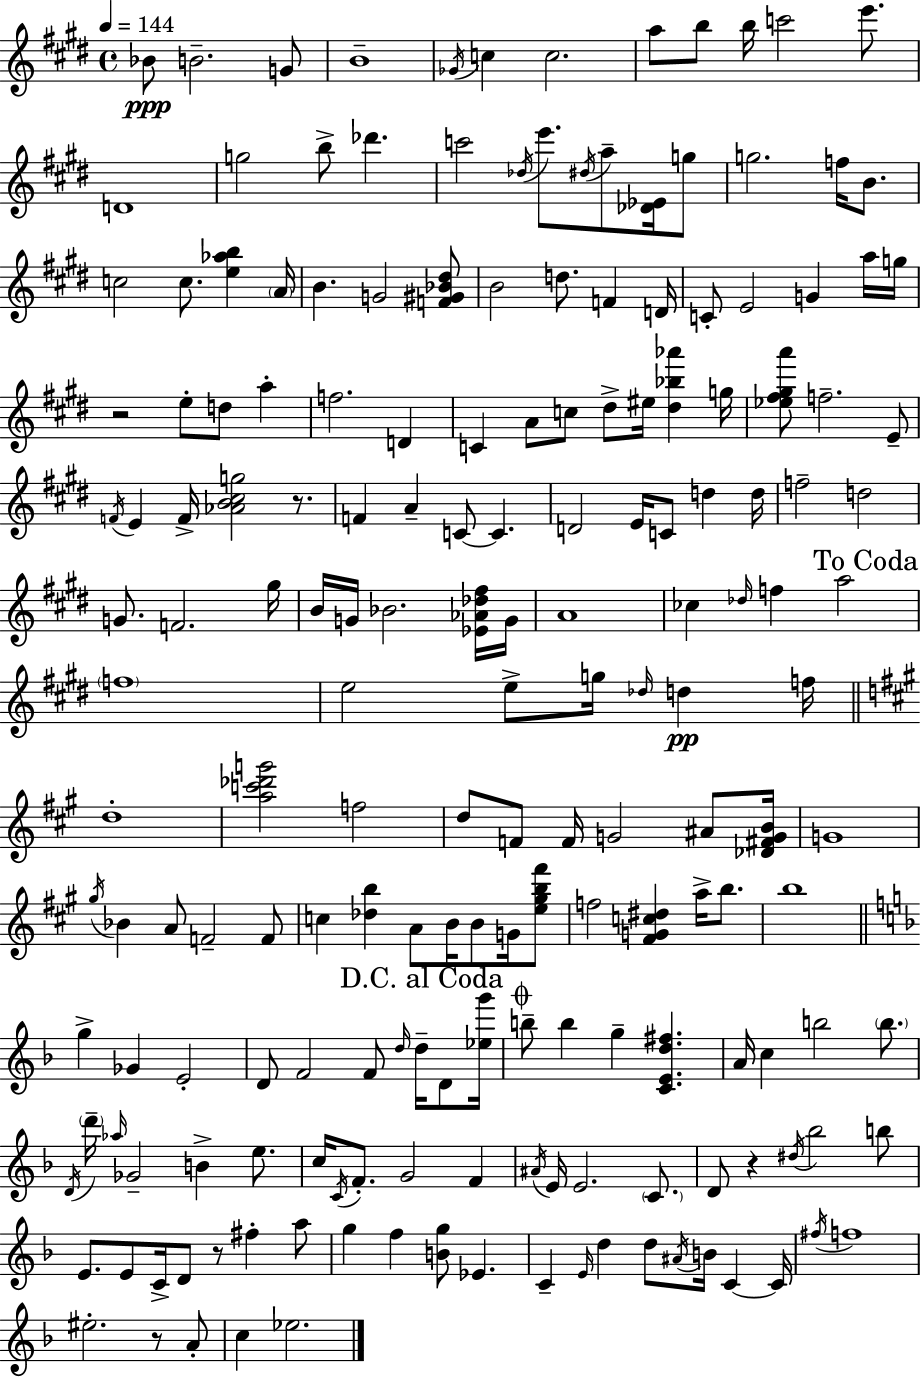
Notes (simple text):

Bb4/e B4/h. G4/e B4/w {Gb4/s} C5/q C5/h. A5/e B5/e B5/s C6/h E6/e. D4/w G5/h B5/e Db6/q. C6/h {Db5/s} E6/e. {D#5/s} A5/e [Db4,Eb4]/s G5/e G5/h. F5/s B4/e. C5/h C5/e. [E5,Ab5,B5]/q A4/s B4/q. G4/h [F4,G#4,Bb4,D#5]/e B4/h D5/e. F4/q D4/s C4/e E4/h G4/q A5/s G5/s R/h E5/e D5/e A5/q F5/h. D4/q C4/q A4/e C5/e D#5/e E#5/s [D#5,Bb5,Ab6]/q G5/s [Eb5,F#5,G#5,A6]/e F5/h. E4/e {F4/s} E4/q F4/s [Ab4,B4,C#5,G5]/h R/e. F4/q A4/q C4/e C4/q. D4/h E4/s C4/e D5/q D5/s F5/h D5/h G4/e. F4/h. G#5/s B4/s G4/s Bb4/h. [Eb4,Ab4,Db5,F#5]/s G4/s A4/w Cb5/q {Db5/s} F5/q A5/h F5/w E5/h E5/e G5/s {Db5/s} D5/q F5/s D5/w [A5,C6,Db6,G6]/h F5/h D5/e F4/e F4/s G4/h A#4/e [Db4,F#4,G4,B4]/s G4/w {G#5/s} Bb4/q A4/e F4/h F4/e C5/q [Db5,B5]/q A4/e B4/s B4/e G4/s [E5,G#5,B5,F#6]/e F5/h [F#4,G4,C5,D#5]/q A5/s B5/e. B5/w G5/q Gb4/q E4/h D4/e F4/h F4/e {D5/s} D5/s D4/e [Eb5,G6]/s B5/e B5/q G5/q [C4,E4,D5,F#5]/q. A4/s C5/q B5/h B5/e. {D4/s} D6/s {Ab5/s} Gb4/h B4/q E5/e. C5/s {C4/s} F4/e. G4/h F4/q {A#4/s} E4/s E4/h. C4/e. D4/e R/q {D#5/s} Bb5/h B5/e E4/e. E4/e C4/s D4/e R/e F#5/q A5/e G5/q F5/q [B4,G5]/e Eb4/q. C4/q {E4/s} D5/q D5/e {A#4/s} B4/s C4/q C4/s {F#5/s} F5/w E#5/h. R/e A4/e C5/q Eb5/h.